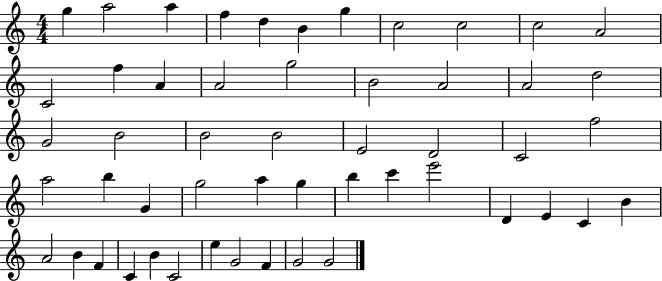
{
  \clef treble
  \numericTimeSignature
  \time 4/4
  \key c \major
  g''4 a''2 a''4 | f''4 d''4 b'4 g''4 | c''2 c''2 | c''2 a'2 | \break c'2 f''4 a'4 | a'2 g''2 | b'2 a'2 | a'2 d''2 | \break g'2 b'2 | b'2 b'2 | e'2 d'2 | c'2 f''2 | \break a''2 b''4 g'4 | g''2 a''4 g''4 | b''4 c'''4 e'''2 | d'4 e'4 c'4 b'4 | \break a'2 b'4 f'4 | c'4 b'4 c'2 | e''4 g'2 f'4 | g'2 g'2 | \break \bar "|."
}